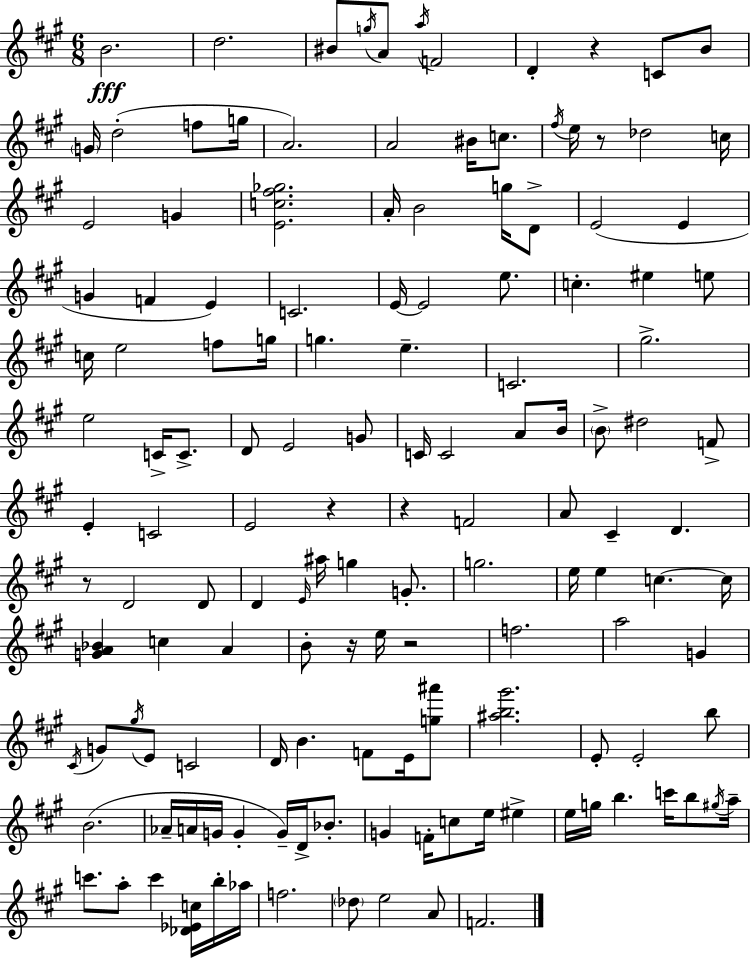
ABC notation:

X:1
T:
M:6/8
L:1/8
K:A
!fff!B6 | d6 | ^B {/=g/2} A {/a/2} =F4 | .D2 z2 =C B |
=G/2 (.d4 =f =g/2 | A6) | A4 ^B/2 =c3/2 | {/f/2} e/2 z _d4 =c/2 |
E4 =G2 | [E=cf_g]6 | .A/2 B4 =g/2 !accent!D | (E4 E2 |
=G2 =F2 E2) | =C6 | E/2- E4 e3/2 | .=c3 ^e2 =e |
=c/2 e4 =f =g/2 | =g3 !tenuto!e3 | =C6 | !accent!g6 |
e4 !accent!=C/2 !accent!=C3/2 | D E4 =G | =C/2 =C4 A B/2 | !accent!B ^d4 !accent!=F |
.E2 =C4 | E4 z2 | z2 =F4 | A !tenuto!C2 D3 |
z D4 D | D2 {E/2} ^a/2 =g2 .=G3/2 | =g6 | e/2 e2 =c3- =c/2 |
[=GA_B]2 =c2 A2 | .B z/2 e/2 z4 | =f6 | a4 =G2 |
{/C/2} =G {/^g/2} E =C4 | D/2 B3 =F E/2 [=g^a'] | [^abg']6 | .E .E4 b |
(B6 | !tenuto!_A/2 =A/2 =G/2 .=G2 !tenuto!=G/2) !accent!D/2 ._B3/2 | =G2 .=F/2 =c e/2 !accent!^e2 | e/2 =g/2 b3 =c'/2 b {/^g/2} !tenuto!a/2 |
=c'3/2 .a =c'2 [_D_E=c]/2 .b/2 _a/2 | =f6 | _d e4 A | =F6 |]